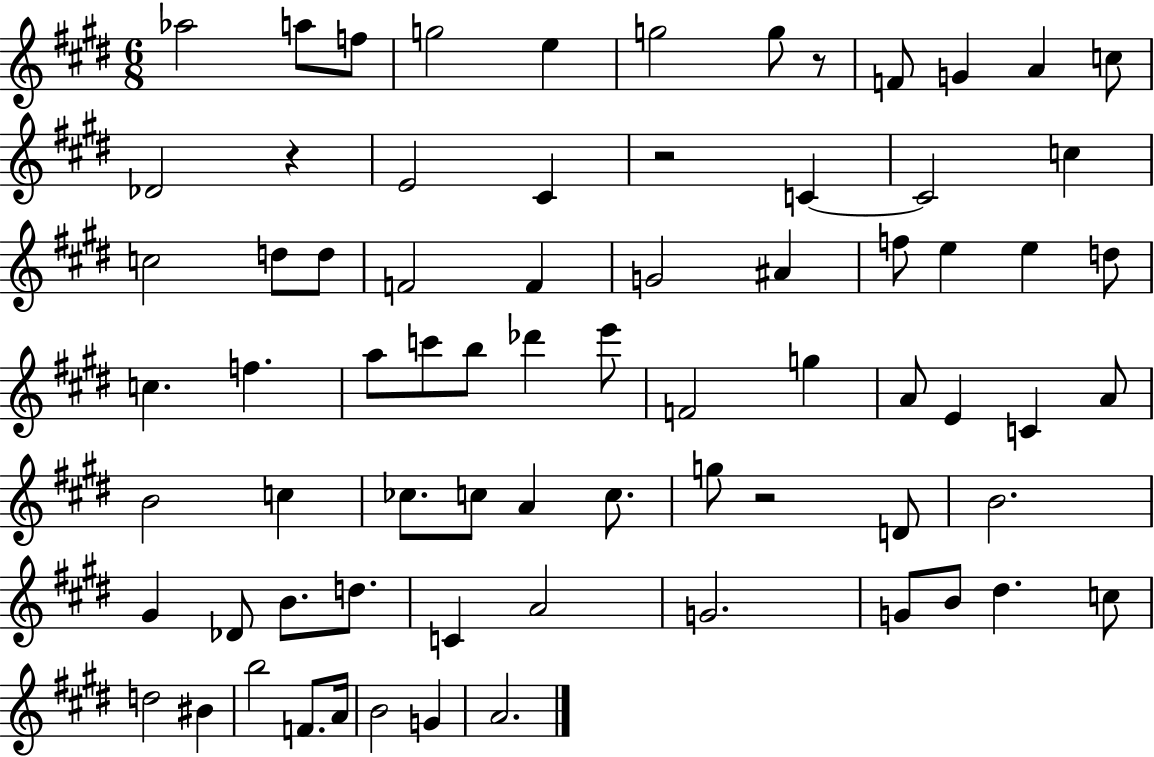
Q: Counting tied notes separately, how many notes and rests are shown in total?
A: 73